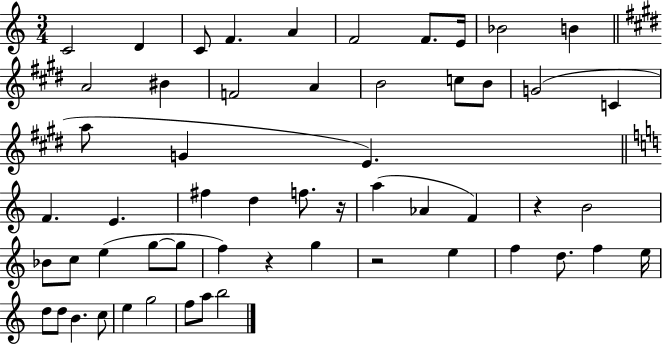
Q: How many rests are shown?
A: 4